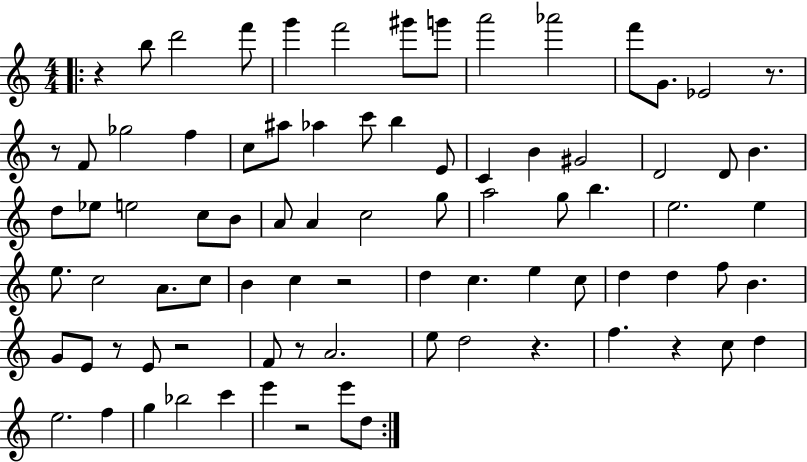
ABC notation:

X:1
T:
M:4/4
L:1/8
K:C
|: z2 b d'4 f' | g'2 f'4 ^g' =g' | a'4 _a'4 | f' G3/2 _E4 z3/2 |
z F _g4 f2 | c ^a _a2 c' b2 E | C2 B2 ^G4 | D4 D B3 |
d _e =e4 c B | A A2 c4 g | a4 g b3 | e6 e2 |
e3/2 c4 A3/2 c | B2 c2 z4 | d2 c3 e2 c | d2 d2 f B3 |
G E z E z4 | F z A6 | e d4 z3 | f3 z2 c d2 |
e6 f2 | g2 _b4 c'2 | e'2 z4 e' d :|